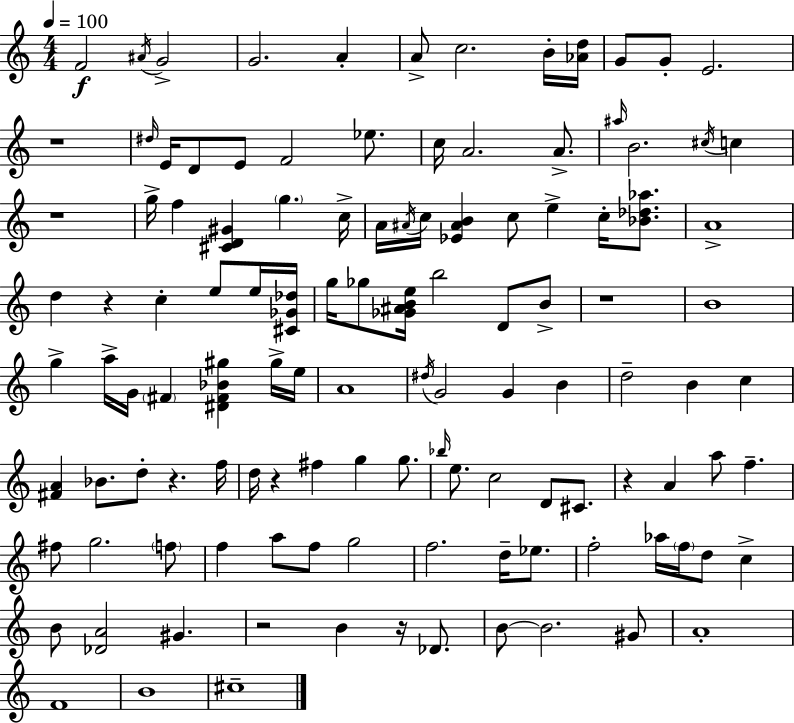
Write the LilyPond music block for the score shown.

{
  \clef treble
  \numericTimeSignature
  \time 4/4
  \key c \major
  \tempo 4 = 100
  f'2\f \acciaccatura { ais'16 } g'2-> | g'2. a'4-. | a'8-> c''2. b'16-. <aes' d''>16 | g'8 g'8-. e'2. | \break r1 | \grace { dis''16 } e'16 d'8 e'8 f'2 ees''8. | c''16 a'2. a'8.-> | \grace { ais''16 } b'2. \acciaccatura { cis''16 } c''4 | \break r1 | g''16-> f''4 <cis' d' gis'>4 \parenthesize g''4. c''16-> | a'16 \acciaccatura { ais'16 } c''16 <ees' ais' b'>4 c''8 e''4-> c''16-. <bes' des'' aes''>8. | a'1-> | \break d''4 r4 c''4-. e''8 e''16 <cis' ges' des''>16 | g''16 ges''8 <ges' ais' b' e''>16 b''2 d'8 b'8-> | r1 | b'1 | \break g''4-> a''16-> g'16 \parenthesize fis'4 <dis' fis' bes' gis''>4 gis''16-> e''16 | a'1 | \acciaccatura { dis''16 } g'2 g'4 b'4 | d''2-- b'4 c''4 | \break <fis' a'>4 bes'8. d''8-. r4. f''16 | d''16 r4 fis''4 g''4 g''8. | \grace { bes''16 } e''8. c''2 d'8 cis'8. | r4 a'4 a''8 f''4.-- | \break fis''8 g''2. \parenthesize f''8 | f''4 a''8 f''8 g''2 | f''2. d''16-- ees''8. | f''2-. aes''16 \parenthesize f''16 d''8 c''4-> | \break b'8 <des' a'>2 gis'4. | r2 b'4 r16 des'8. | b'8~ b'2. gis'8 | a'1-. | \break f'1 | b'1 | cis''1-- | \bar "|."
}